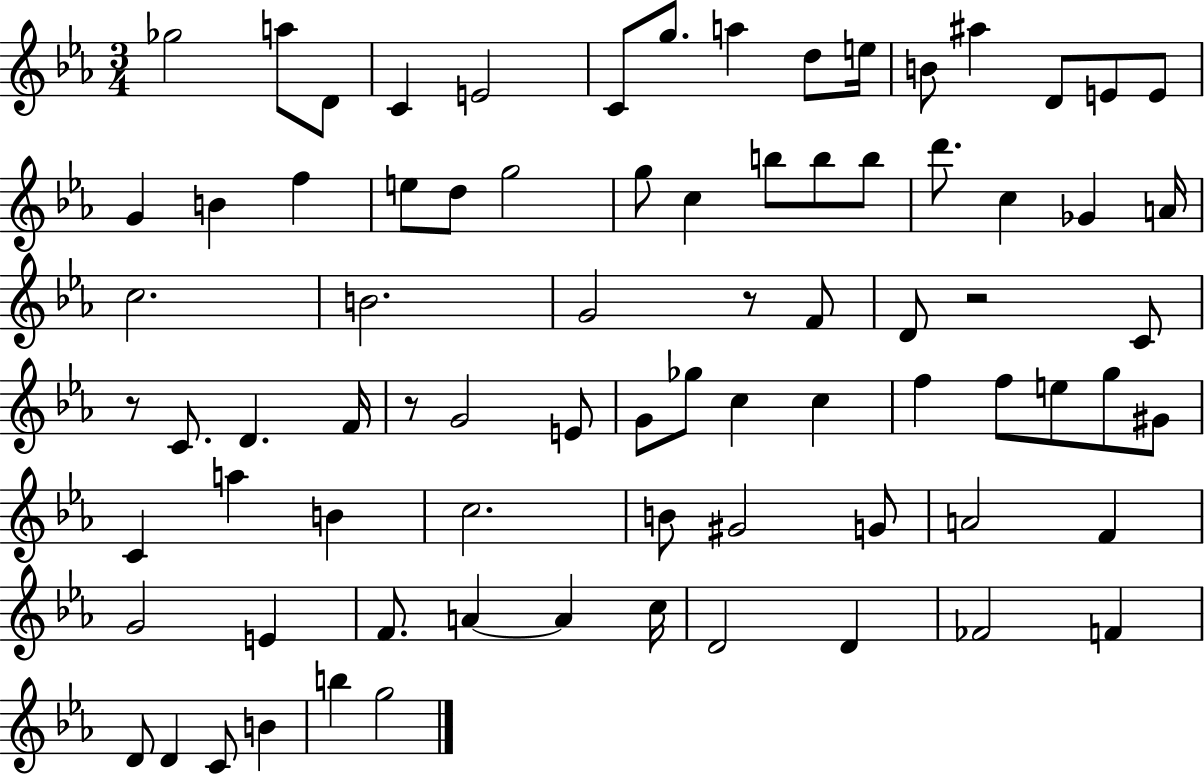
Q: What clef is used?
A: treble